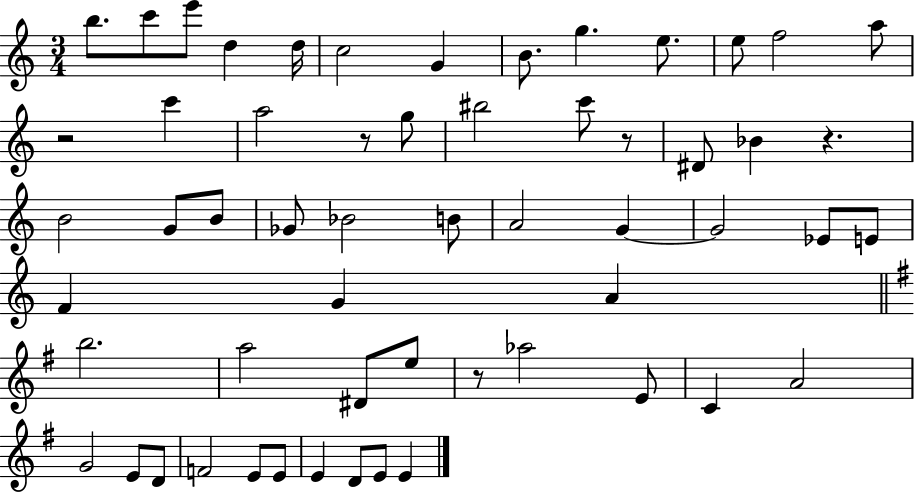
X:1
T:
M:3/4
L:1/8
K:C
b3/2 c' e' d2 d/2 | c4 G2 | B3/2 g3 e3/2 | e f4 a |
z4 c'2 | a4 z g | ^b4 c' z | ^D _B2 z3 |
B4 G B | _G _B4 =B | A4 G2- | G4 _E =E |
F2 G2 A2 ||
K:Em
b6 | a4 ^D e | z _a4 E | C2 A4 |
G4 E D | =F4 E E | E2 D E E2 |]